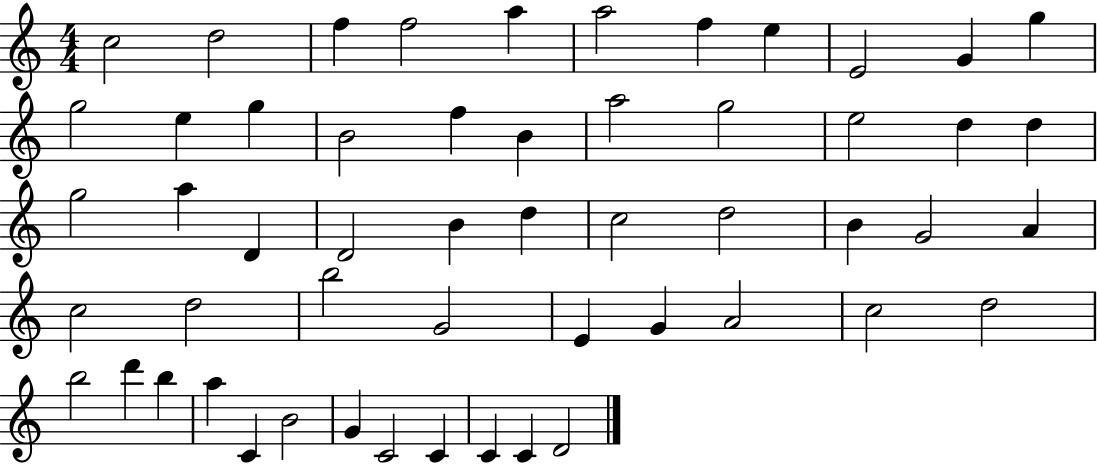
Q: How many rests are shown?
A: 0